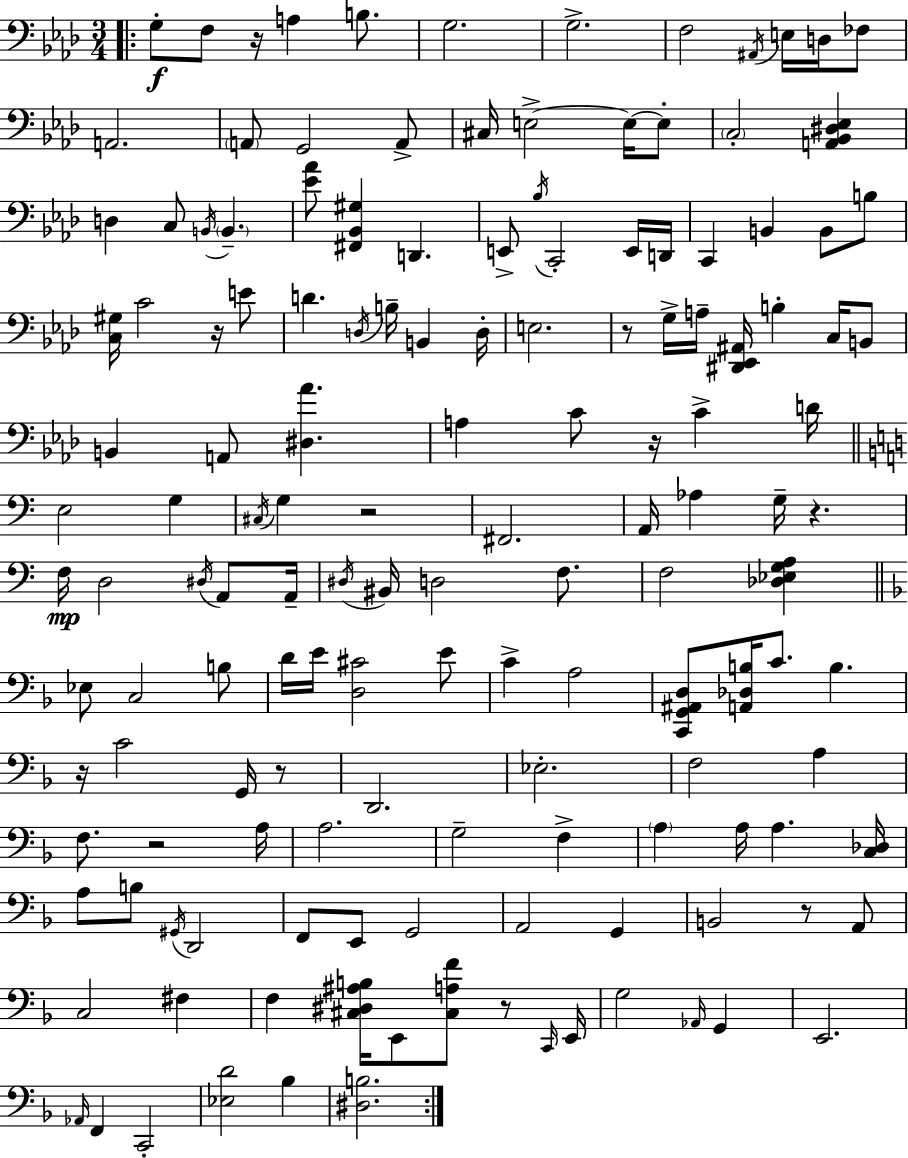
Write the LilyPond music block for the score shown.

{
  \clef bass
  \numericTimeSignature
  \time 3/4
  \key f \minor
  \repeat volta 2 { \bar ".|:" g8-.\f f8 r16 a4 b8. | g2. | g2.-> | f2 \acciaccatura { ais,16 } e16 d16 fes8 | \break a,2. | \parenthesize a,8 g,2 a,8-> | cis16 e2->~ e16~ e8-. | \parenthesize c2-. <a, bes, dis ees>4 | \break d4 c8 \acciaccatura { b,16 } \parenthesize b,4.-- | <ees' aes'>8 <fis, bes, gis>4 d,4. | e,8-> \acciaccatura { bes16 } c,2-. e,16 d,16 | c,4 b,4 b,8 b8 | \break <c gis>16 c'2 r16 e'8 | d'4. \acciaccatura { d16 } b16-- b,4 d16-. | e2. | r8 g16-> a16-- <dis, ees, ais,>16 b4-. c16 b,8 | \break b,4 a,8 <dis aes'>4. | a4 c'8 r16 c'4-> d'16 | \bar "||" \break \key a \minor e2 g4 | \acciaccatura { cis16 } g4 r2 | fis,2. | a,16 aes4 g16-- r4. | \break f16\mp d2 \acciaccatura { dis16 } a,8 a,16-- | \acciaccatura { dis16 } bis,16 d2 f8. | f2 <des ees g a>4 | \bar "||" \break \key f \major ees8 c2 b8 | d'16 e'16 <d cis'>2 e'8 | c'4-> a2 | <c, g, ais, d>8 <a, des b>16 c'8. b4. | \break r16 c'2 g,16 r8 | d,2. | ees2.-. | f2 a4 | \break f8. r2 a16 | a2. | g2-- f4-> | \parenthesize a4 a16 a4. <c des>16 | \break a8 b8 \acciaccatura { gis,16 } d,2 | f,8 e,8 g,2 | a,2 g,4 | b,2 r8 a,8 | \break c2 fis4 | f4 <cis dis ais b>16 e,8 <cis a f'>8 r8 \grace { c,16 } e,16 | g2 \grace { aes,16 } g,4 | e,2. | \break \grace { aes,16 } f,4 c,2-. | <ees d'>2 bes4 | <dis b>2. | }
}